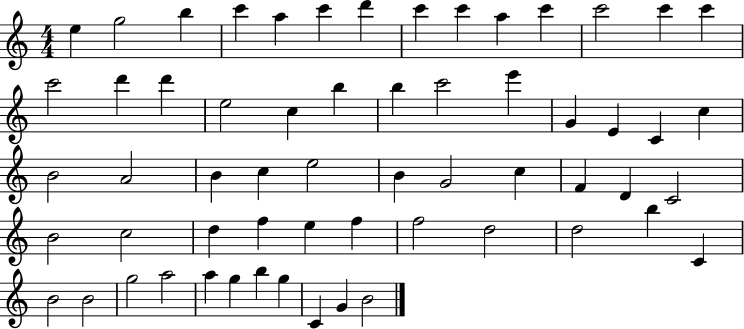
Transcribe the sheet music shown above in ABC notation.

X:1
T:
M:4/4
L:1/8
K:C
e2 g4 b2 | c'2 a2 c'2 d'2 | c'2 c'2 a2 c'2 | c'4 c'2 c'2 |
c'4 d'2 d'2 | e4 c2 b2 | b2 c'4 e'2 | G2 E2 C2 c2 |
B4 A4 | B2 c2 e4 | B2 G4 c2 | F2 D2 C4 |
B4 c4 | d2 f2 e2 f2 | f4 d4 | d4 b2 C2 |
B4 B4 | g4 a4 | a2 g2 b2 g2 | C2 G2 B4 |]